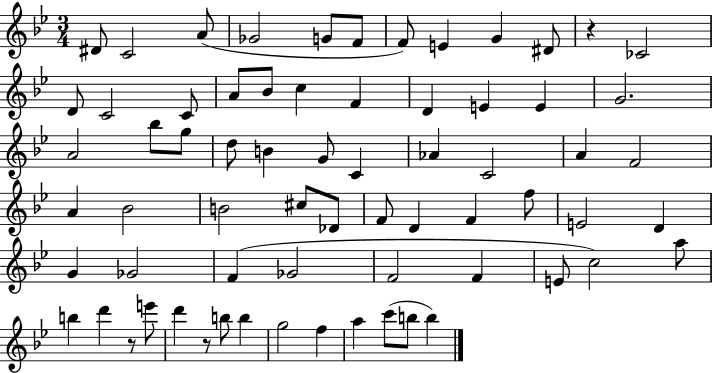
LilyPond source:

{
  \clef treble
  \numericTimeSignature
  \time 3/4
  \key bes \major
  dis'8 c'2 a'8( | ges'2 g'8 f'8 | f'8) e'4 g'4 dis'8 | r4 ces'2 | \break d'8 c'2 c'8 | a'8 bes'8 c''4 f'4 | d'4 e'4 e'4 | g'2. | \break a'2 bes''8 g''8 | d''8 b'4 g'8 c'4 | aes'4 c'2 | a'4 f'2 | \break a'4 bes'2 | b'2 cis''8 des'8 | f'8 d'4 f'4 f''8 | e'2 d'4 | \break g'4 ges'2 | f'4( ges'2 | f'2 f'4 | e'8 c''2) a''8 | \break b''4 d'''4 r8 e'''8 | d'''4 r8 b''8 b''4 | g''2 f''4 | a''4 c'''8( b''8 b''4) | \break \bar "|."
}